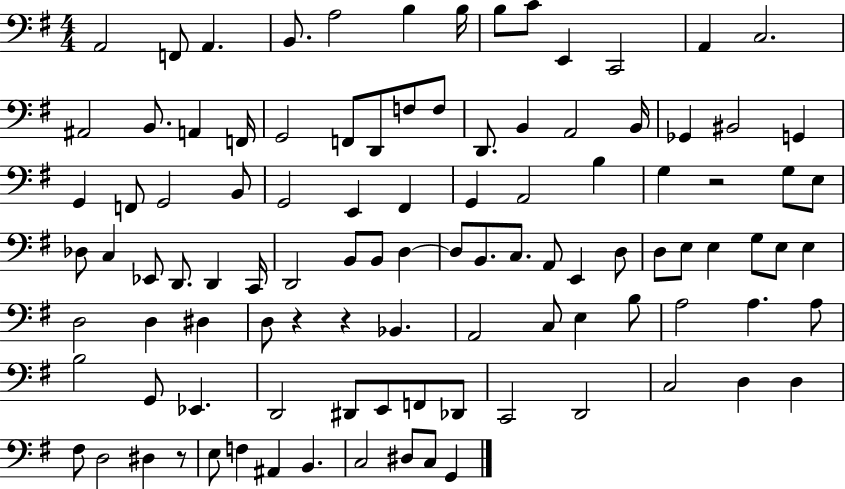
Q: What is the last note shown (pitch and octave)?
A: G2